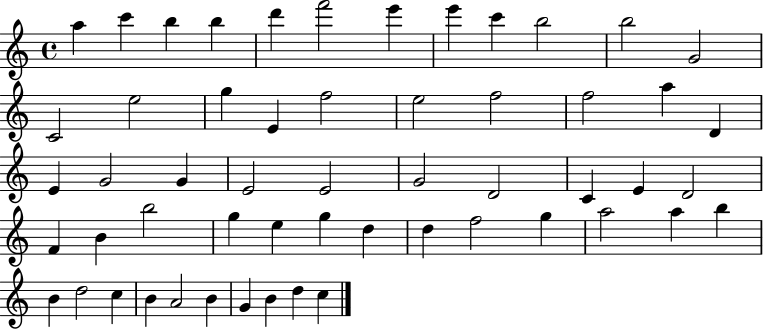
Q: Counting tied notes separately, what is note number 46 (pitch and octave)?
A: B4